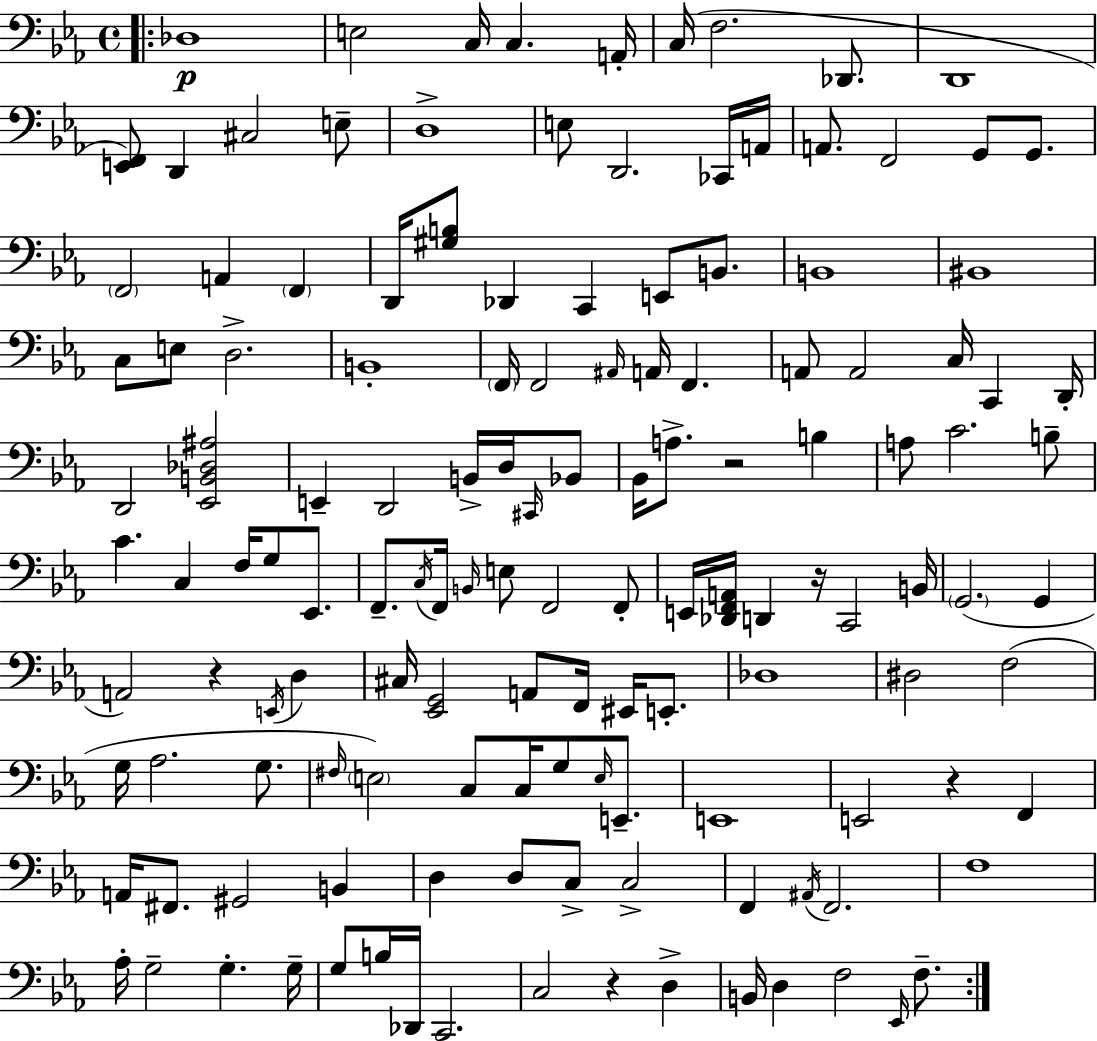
{
  \clef bass
  \time 4/4
  \defaultTimeSignature
  \key ees \major
  \repeat volta 2 { \bar ".|:" des1\p | e2 c16 c4. a,16-. | c16( f2. des,8. | d,1 | \break <e, f,>8) d,4 cis2 e8-- | d1-> | e8 d,2. ces,16 a,16 | a,8. f,2 g,8 g,8. | \break \parenthesize f,2 a,4 \parenthesize f,4 | d,16 <gis b>8 des,4 c,4 e,8 b,8. | b,1 | bis,1 | \break c8 e8 d2.-> | b,1-. | \parenthesize f,16 f,2 \grace { ais,16 } a,16 f,4. | a,8 a,2 c16 c,4 d,16-. | \break d,2 <ees, b, des ais>2 | e,4-- d,2 b,16-> d16 \grace { cis,16 } bes,8 | bes,16 a8.-> r2 b4 | a8 c'2. b8-- | \break c'4. c4 f16 g8 ees,8. | f,8.-- \acciaccatura { c16 } f,16 \grace { b,16 } e8 f,2 f,8-. | e,16 <des, f, a,>16 d,4 r16 c,2 b,16 | \parenthesize g,2.( g,4 | \break a,2) r4 \acciaccatura { e,16 } d4 | cis16 <ees, g,>2 a,8 f,16 eis,16 e,8.-. | des1 | dis2 f2( | \break g16 aes2. g8. | \grace { fis16 }) \parenthesize e2 c8 c16 g8 \grace { e16 } e,8.-- | e,1 | e,2 r4 f,4 | \break a,16 fis,8. gis,2 b,4 | d4 d8 c8-> c2-> | f,4 \acciaccatura { ais,16 } f,2. | f1 | \break aes16-. g2-- g4.-. g16-- | g8 b16 des,16 c,2. | c2 r4 d4-> | b,16 d4 f2 \grace { ees,16 } f8.-- | \break }
}